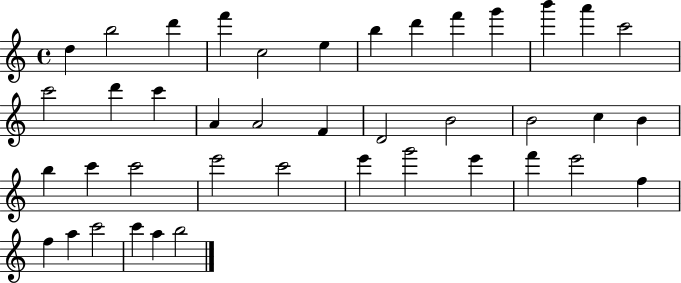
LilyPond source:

{
  \clef treble
  \time 4/4
  \defaultTimeSignature
  \key c \major
  d''4 b''2 d'''4 | f'''4 c''2 e''4 | b''4 d'''4 f'''4 g'''4 | b'''4 a'''4 c'''2 | \break c'''2 d'''4 c'''4 | a'4 a'2 f'4 | d'2 b'2 | b'2 c''4 b'4 | \break b''4 c'''4 c'''2 | e'''2 c'''2 | e'''4 g'''2 e'''4 | f'''4 e'''2 f''4 | \break f''4 a''4 c'''2 | c'''4 a''4 b''2 | \bar "|."
}